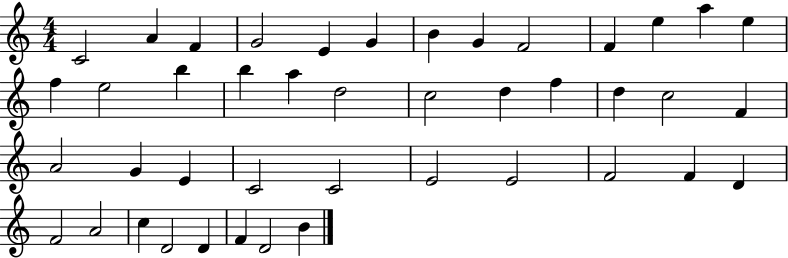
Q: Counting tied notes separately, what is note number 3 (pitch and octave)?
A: F4